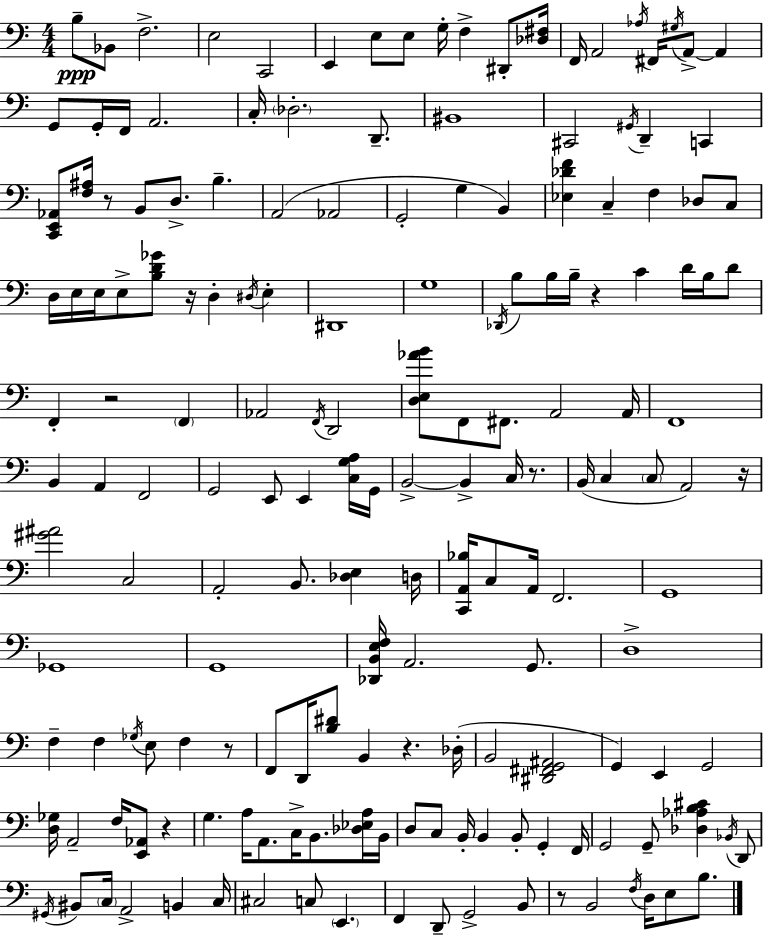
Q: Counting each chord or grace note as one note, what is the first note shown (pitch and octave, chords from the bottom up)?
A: B3